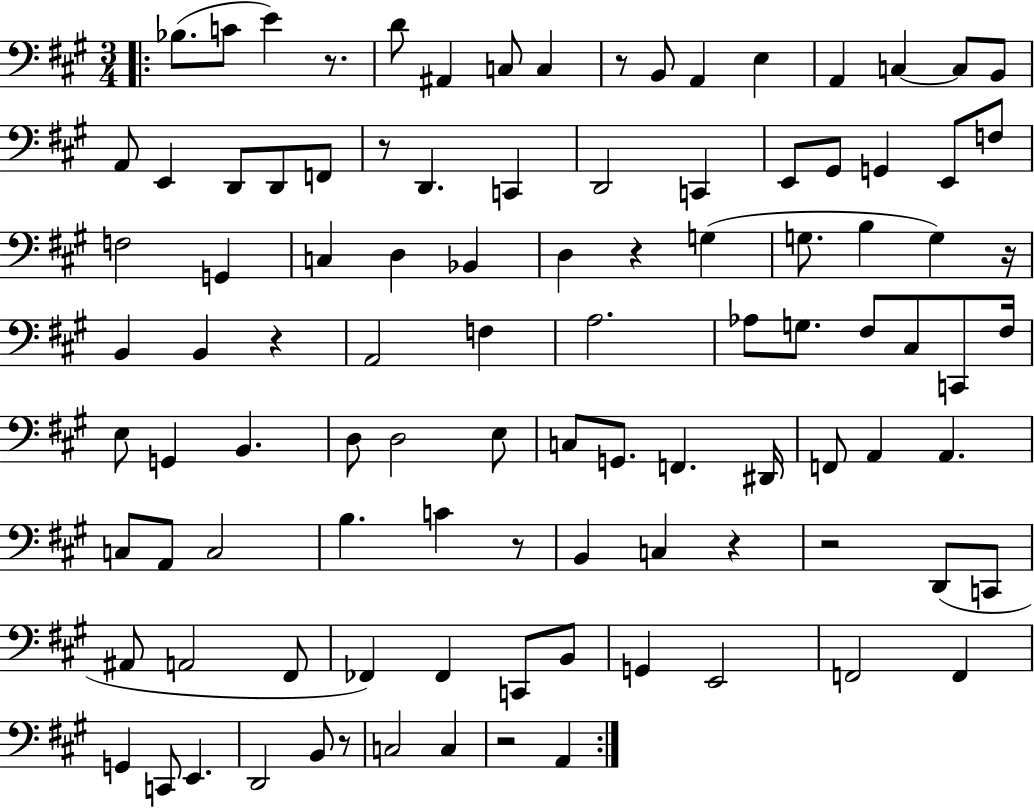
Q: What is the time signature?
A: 3/4